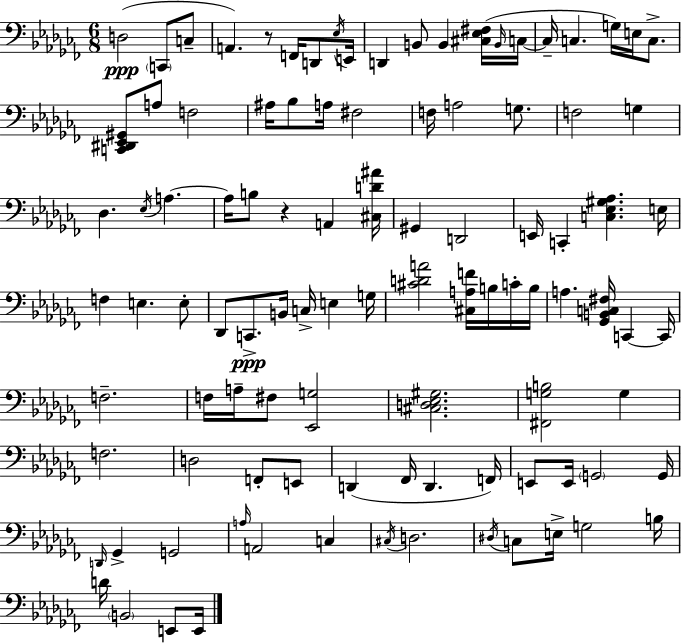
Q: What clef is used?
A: bass